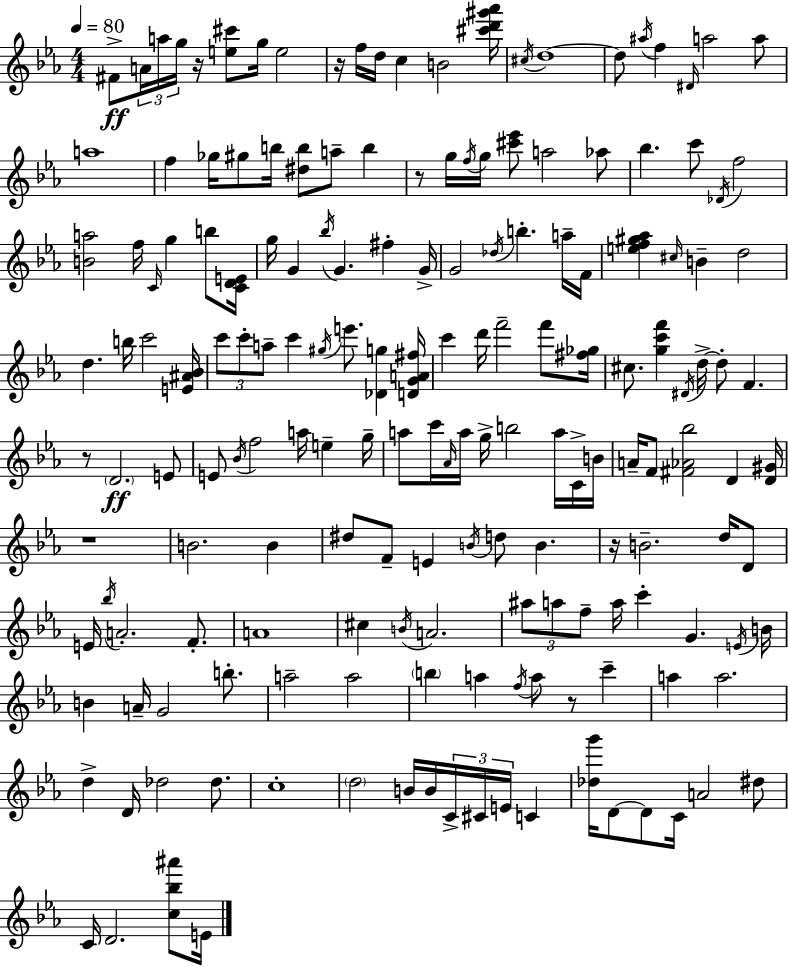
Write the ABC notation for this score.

X:1
T:
M:4/4
L:1/8
Q:1/4=80
K:Eb
!ff!!accent!^F (3=A/2 =a/2 g/2 z/2 [=e^c'] g/2 =e4 | z/2 f/2 d/2 c2 =B4 [^c'd'^g'a']/2 | {/^c/2} d8- | d {/^a/2} f2 {^D/2} =a4 =a |
=a8 | f2 _g/2 ^g =b/2 [^d=b] !tenuto!=a =b2 | z g/2 {/f/2} g/2 [^c'e'] =a4 _a | b3 c' {/_D/2} f4 |
[=B=a]4 f/2 {C/2} g2 =b [CD=E]/2 | g/2 G2 {/b/2} G3 .^f2 !accent!G/2 | G4 {/_d/2} .=b3 !tenuto!=a/2 F/2 | [=ef^ga]2 {^c/2} !tenuto!=B2 d4 |
d3 =b/2 c'4 [=E^A_B]/2 | (3c' .c' !tenuto!=a c'2 {/^g/2} =e'3/2 [_D=g]2 [=D=G=A^f]/2 | c'2 d'/2 !tenuto!f'4 f' [^f_g]/2 | ^c3/2 [g=c'f']2 {/^D/2} !accent!=d/2- .=d F3 |
z !ff!D6 =E | =E {/B/2} f4 =a/2 !tenuto!=e2 !tenuto!g/2 | =a c'/2 {_A/2} =a/2 !accent!g/2 =b4 =a/2 !accent!C/2 =B/2 | !tenuto!=A/2 F [^F_Ab]4 D2 [D^G]/2 |
z8 | =B6 =B2 | ^d !tenuto!F =E2 {/=B/2} =d =B3 | z/2 !tenuto!=B6 d/2 D |
=E/2 {/b/2} .=A6 .F3/2 | =A8 | ^c2 {/=B/2} =A6 | (3^a =a !tenuto!f =a/2 .c'2 G3 {/=E/2} =B/2 |
=B2 !tenuto!=A/2 G4 .=b3/2 | !tenuto!=a4 =a4 | =b2 =a2 {/f/2} =a z !tenuto!c'2 | =a2 =a6 |
!accent!d2 D/2 _d4 _d3/2 | .c8 | d4 =B/2 =B/2 (3!accent!C/2 ^C/2 =E/2 =C2 | [_dg']/2 =D- =D C/2 =A4 ^d |
C/2 D6 [cb^a'] =E/2 |]